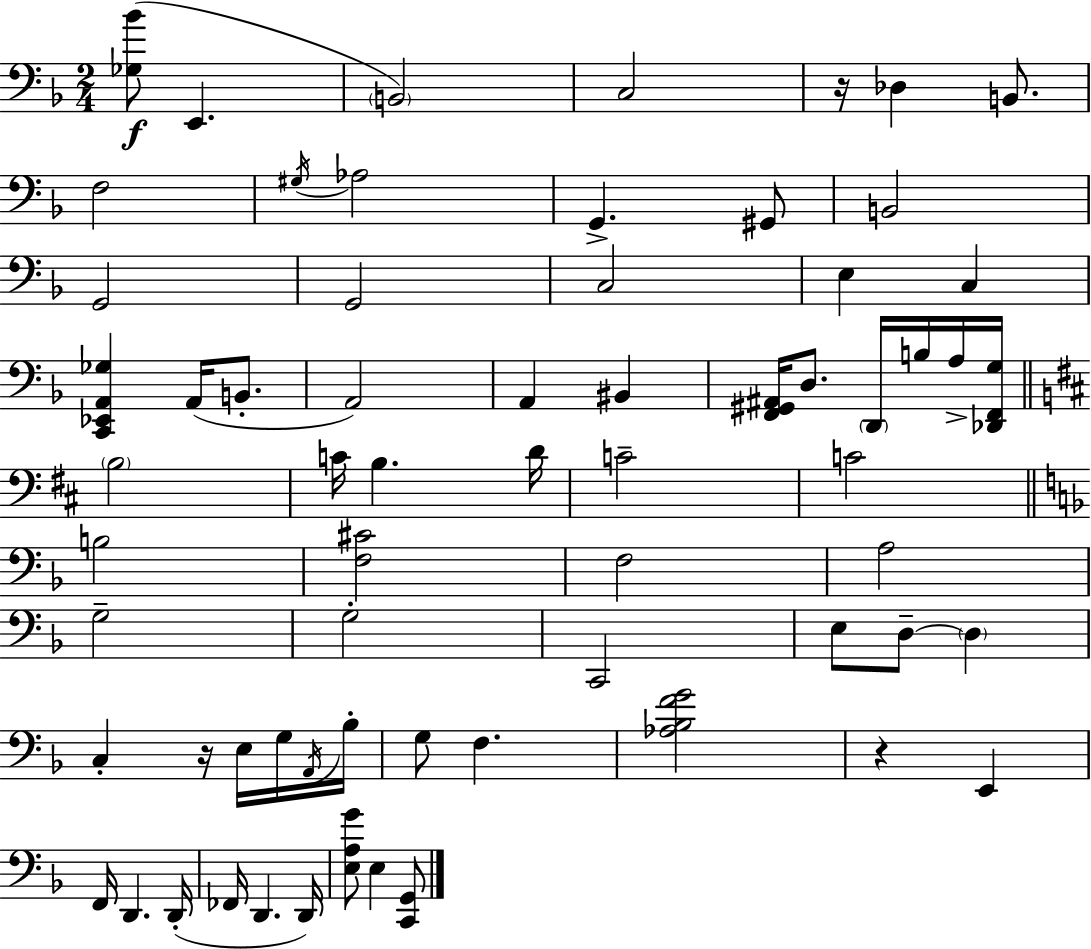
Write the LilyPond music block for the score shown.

{
  \clef bass
  \numericTimeSignature
  \time 2/4
  \key f \major
  <ges bes'>8(\f e,4. | \parenthesize b,2) | c2 | r16 des4 b,8. | \break f2 | \acciaccatura { gis16 } aes2 | g,4.-> gis,8 | b,2 | \break g,2 | g,2 | c2 | e4 c4 | \break <c, ees, a, ges>4 a,16( b,8.-. | a,2) | a,4 bis,4 | <f, gis, ais,>16 d8. \parenthesize d,16 b16 a16-> <des, f, g>16 | \break \bar "||" \break \key b \minor \parenthesize b2 | c'16 b4. d'16 | c'2-- | c'2 | \break \bar "||" \break \key f \major b2 | <f cis'>2 | f2 | a2 | \break g2-- | g2-. | c,2 | e8 d8--~ \parenthesize d4 | \break c4-. r16 e16 g16 \acciaccatura { a,16 } bes16-. | g8 f4. | <aes bes f' g'>2 | r4 e,4 | \break f,16 d,4. d,16-.( | fes,16 d,4. d,16) | <e a g'>8 e4 <c, g,>8 | \bar "|."
}